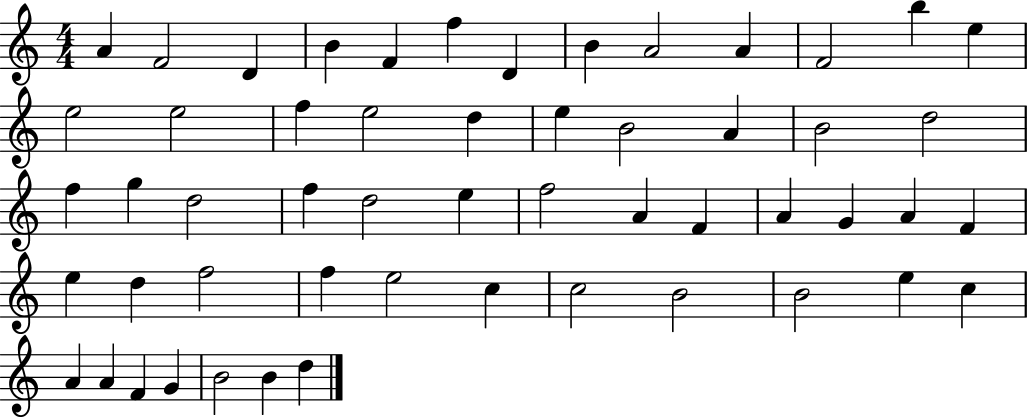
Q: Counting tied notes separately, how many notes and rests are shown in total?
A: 54